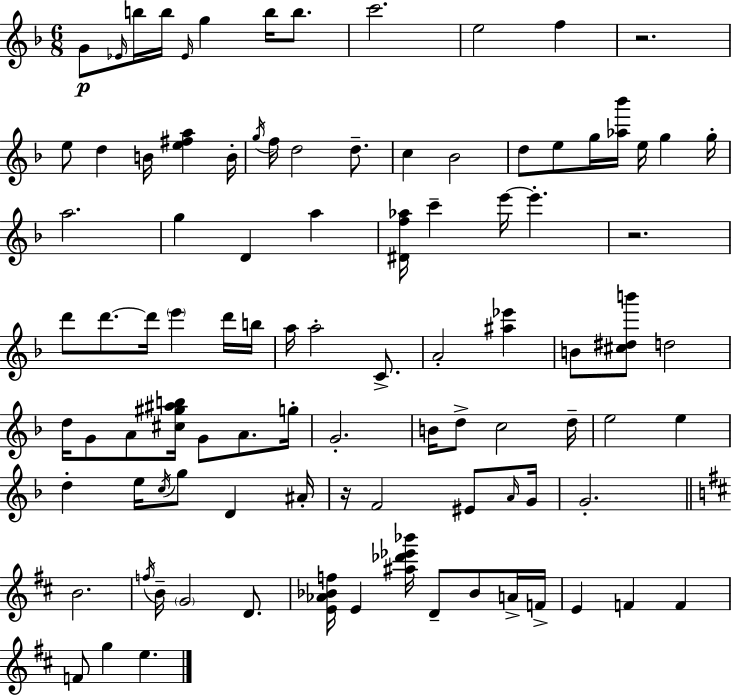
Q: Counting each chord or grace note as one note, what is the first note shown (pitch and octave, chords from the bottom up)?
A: G4